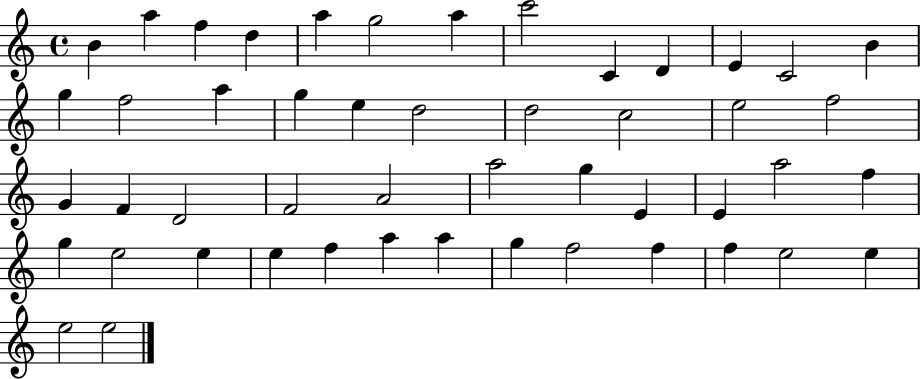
B4/q A5/q F5/q D5/q A5/q G5/h A5/q C6/h C4/q D4/q E4/q C4/h B4/q G5/q F5/h A5/q G5/q E5/q D5/h D5/h C5/h E5/h F5/h G4/q F4/q D4/h F4/h A4/h A5/h G5/q E4/q E4/q A5/h F5/q G5/q E5/h E5/q E5/q F5/q A5/q A5/q G5/q F5/h F5/q F5/q E5/h E5/q E5/h E5/h